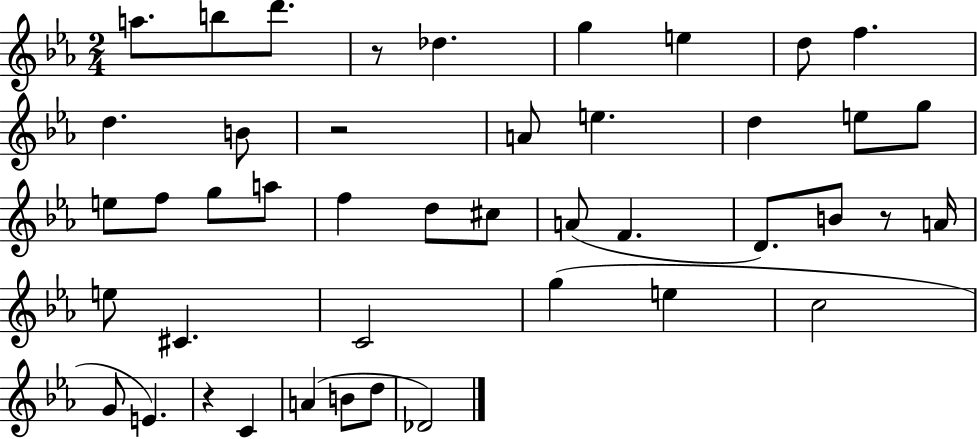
{
  \clef treble
  \numericTimeSignature
  \time 2/4
  \key ees \major
  a''8. b''8 d'''8. | r8 des''4. | g''4 e''4 | d''8 f''4. | \break d''4. b'8 | r2 | a'8 e''4. | d''4 e''8 g''8 | \break e''8 f''8 g''8 a''8 | f''4 d''8 cis''8 | a'8( f'4. | d'8.) b'8 r8 a'16 | \break e''8 cis'4. | c'2 | g''4( e''4 | c''2 | \break g'8 e'4.) | r4 c'4 | a'4( b'8 d''8 | des'2) | \break \bar "|."
}